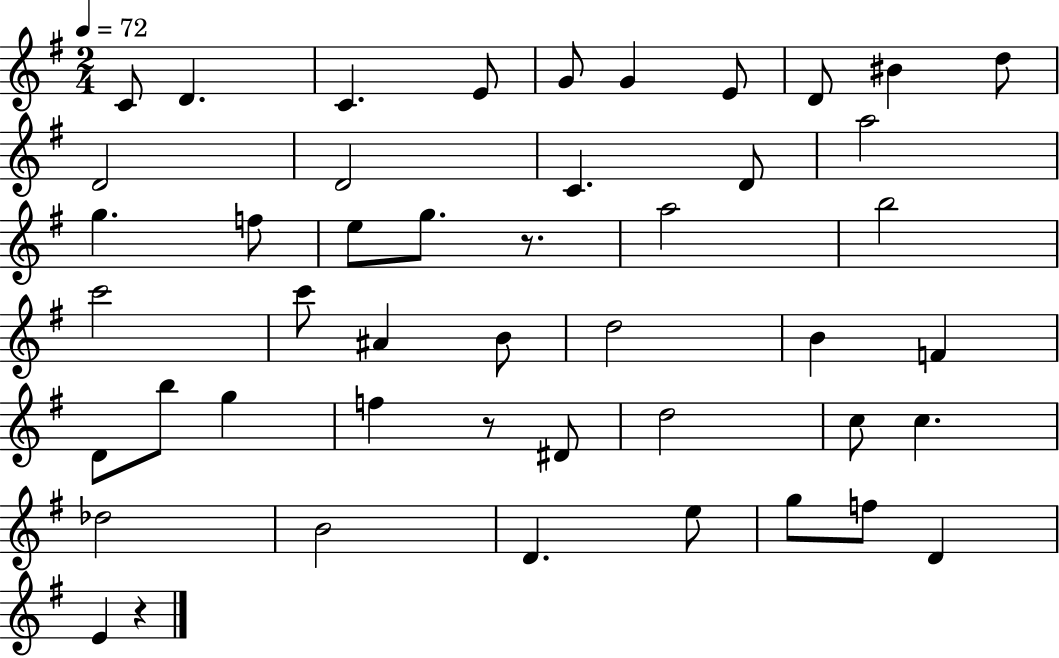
C4/e D4/q. C4/q. E4/e G4/e G4/q E4/e D4/e B#4/q D5/e D4/h D4/h C4/q. D4/e A5/h G5/q. F5/e E5/e G5/e. R/e. A5/h B5/h C6/h C6/e A#4/q B4/e D5/h B4/q F4/q D4/e B5/e G5/q F5/q R/e D#4/e D5/h C5/e C5/q. Db5/h B4/h D4/q. E5/e G5/e F5/e D4/q E4/q R/q